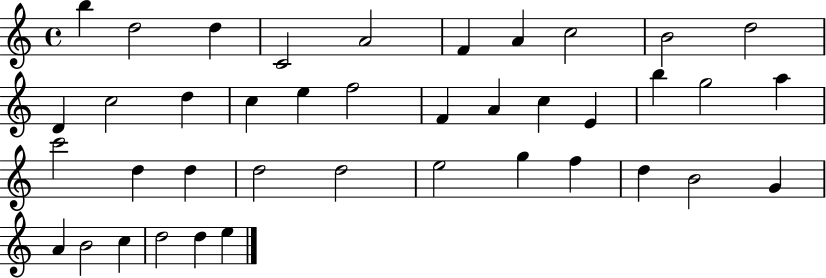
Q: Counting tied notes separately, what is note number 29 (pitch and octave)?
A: E5